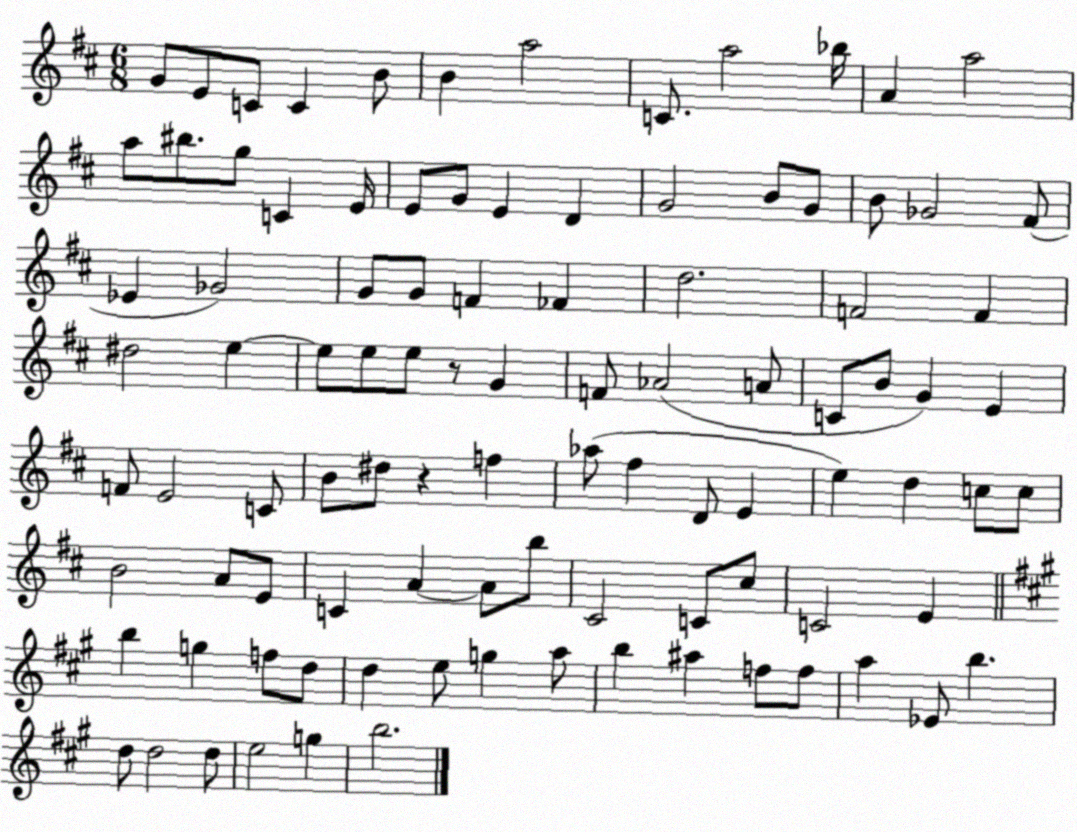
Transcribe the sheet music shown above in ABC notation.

X:1
T:
M:6/8
L:1/8
K:D
G E =C =C2 B | B2 a4 | =C3/2 a4 _b/2 | A2 a4 |
a ^b3/2 g =C2 E/2 | E G E2 D2 | G4 B G | B _G4 (F |
_E2 _G4) | G G =F2 _F2 | d6 | =F4 =F2 |
^d4 e2- | e e e z G2 | =F (_A4 =A | =C B G2) E2 |
=F E4 =C | B ^d z2 =f2 | (_a f2 D E2 | e2) d2 =c =c |
B4 A E | =C2 A2- A b | C4 =C ^c | =C4 E2 ||
K:A
b2 =g2 =f d | d2 e =g2 a | b2 ^a2 =f =f | a2 _E b3 |
d d4 d | e4 =g2 | b6 |]